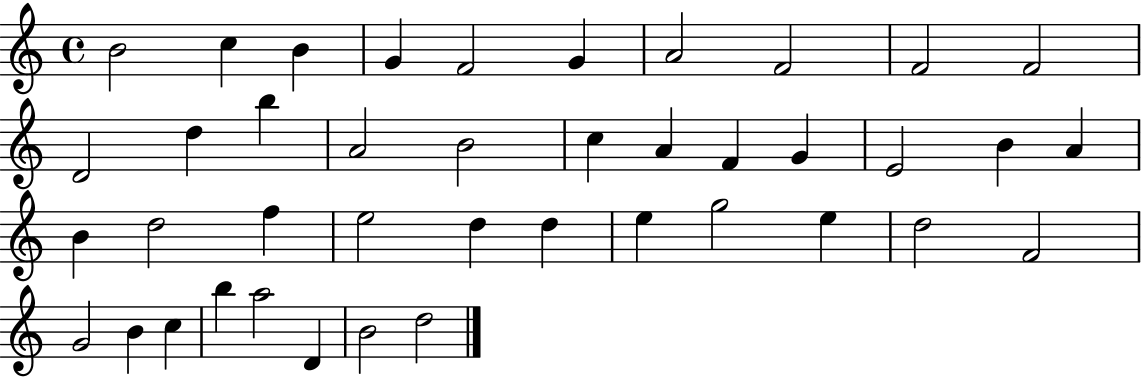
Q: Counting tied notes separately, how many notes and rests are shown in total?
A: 41